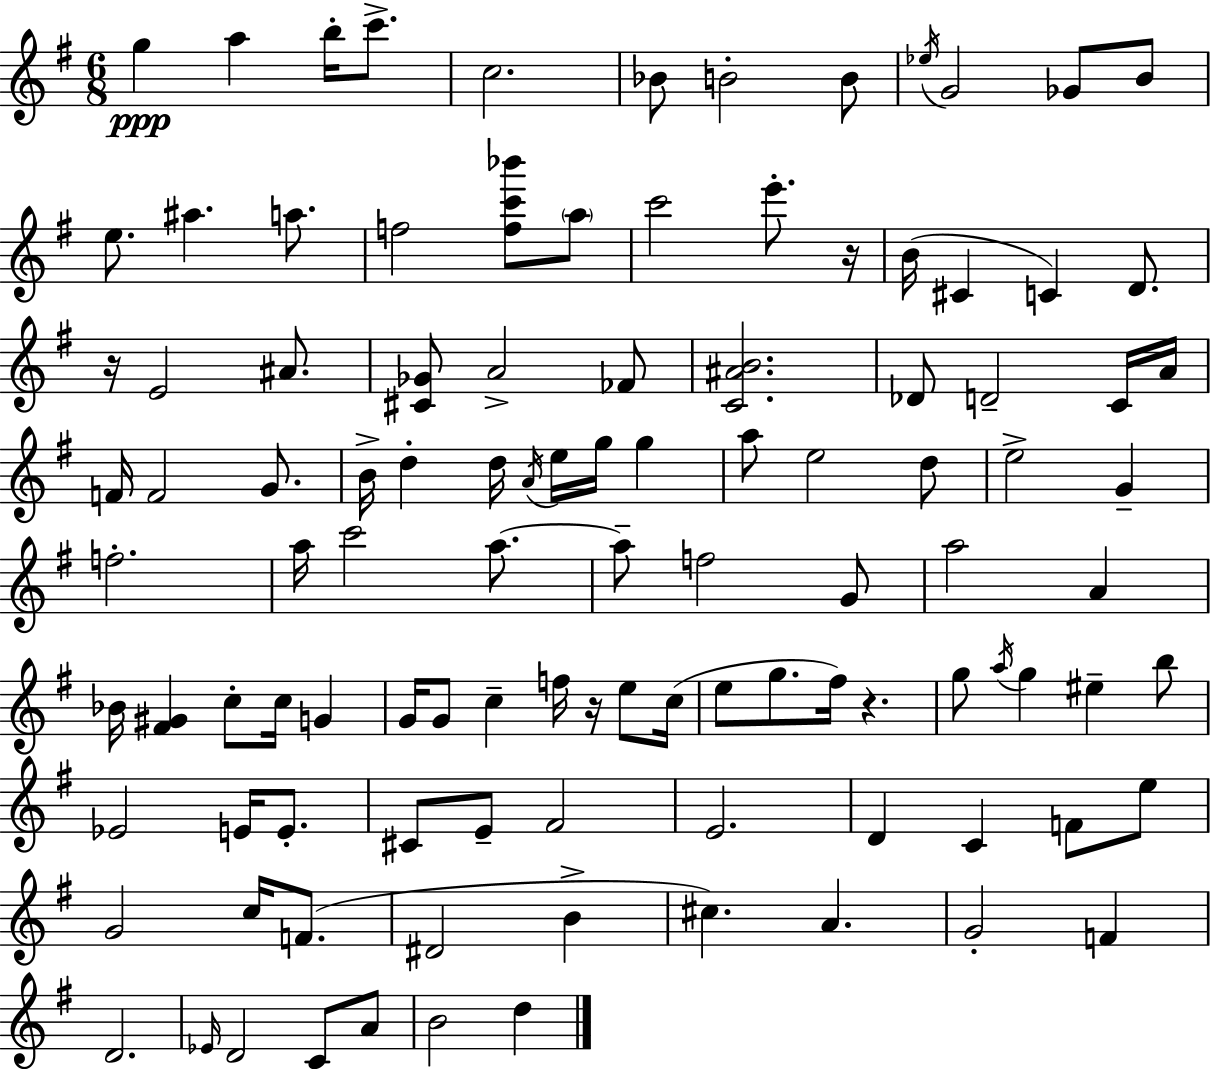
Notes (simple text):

G5/q A5/q B5/s C6/e. C5/h. Bb4/e B4/h B4/e {Eb5/s} G4/h Gb4/e B4/e E5/e. A#5/q. A5/e. F5/h [F5,C6,Bb6]/e A5/e C6/h E6/e. R/s B4/s C#4/q C4/q D4/e. R/s E4/h A#4/e. [C#4,Gb4]/e A4/h Fb4/e [C4,A#4,B4]/h. Db4/e D4/h C4/s A4/s F4/s F4/h G4/e. B4/s D5/q D5/s {A4/s} E5/s G5/s G5/q A5/e E5/h D5/e E5/h G4/q F5/h. A5/s C6/h A5/e. A5/e F5/h G4/e A5/h A4/q Bb4/s [F#4,G#4]/q C5/e C5/s G4/q G4/s G4/e C5/q F5/s R/s E5/e C5/s E5/e G5/e. F#5/s R/q. G5/e {A5/s} G5/q E#5/q B5/e Eb4/h E4/s E4/e. C#4/e E4/e F#4/h E4/h. D4/q C4/q F4/e E5/e G4/h C5/s F4/e. D#4/h B4/q C#5/q. A4/q. G4/h F4/q D4/h. {Eb4/s} D4/h C4/e A4/e B4/h D5/q